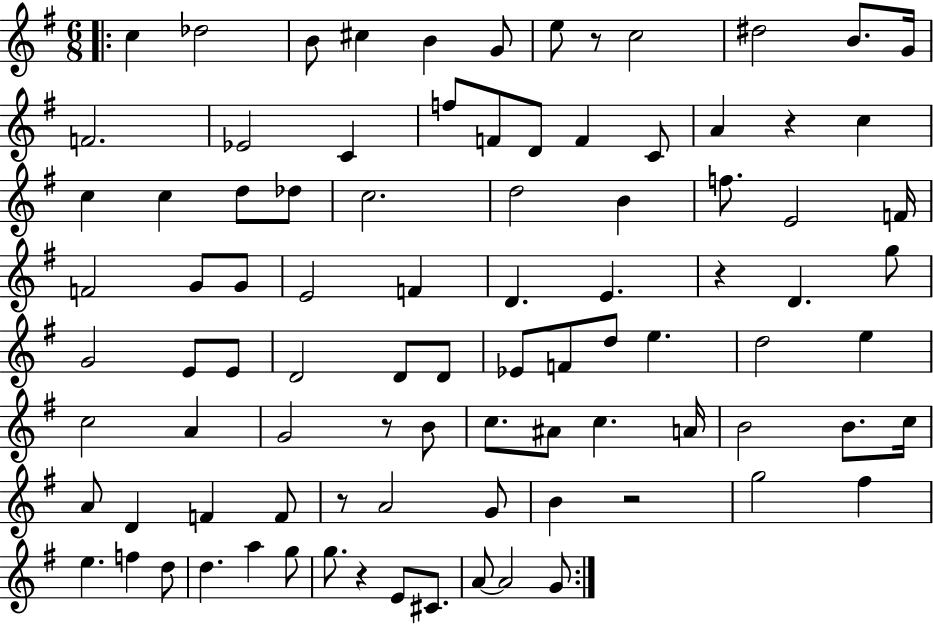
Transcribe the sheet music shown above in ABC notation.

X:1
T:
M:6/8
L:1/8
K:G
|: c2 _d4 | B ^c2 B2 G | e z c4 | ^d4 B3/2 G/2 |
=F6 | _E4 C2 | =f =F D =F2 C | A2 z2 c2 |
c2 c2 d _d | c6 | d4 B2 | =f3/2 E4 =F/2 |
=F4 G G | E4 =F2 | D3 E3 | z2 D3 g |
G4 E E | D4 D D | _E =F d =e3 | d4 e2 |
c4 A2 | G4 z B | c3/2 ^A c3 =A/2 | B4 B3/2 c/2 |
A D2 =F2 =F | z A4 G | B2 z4 | g4 f2 |
e3 =f2 d | d3 a2 g | g3/2 z2 E ^C3/2 | A- A4 G :|